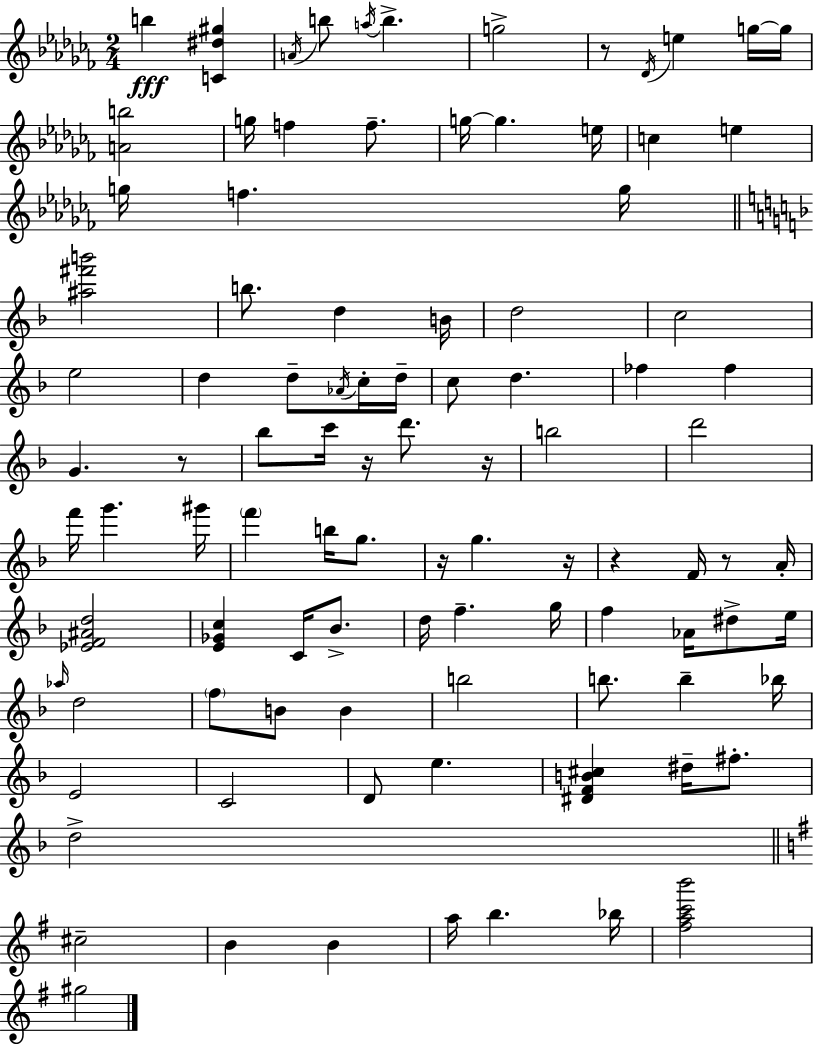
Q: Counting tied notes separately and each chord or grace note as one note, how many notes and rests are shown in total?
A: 98